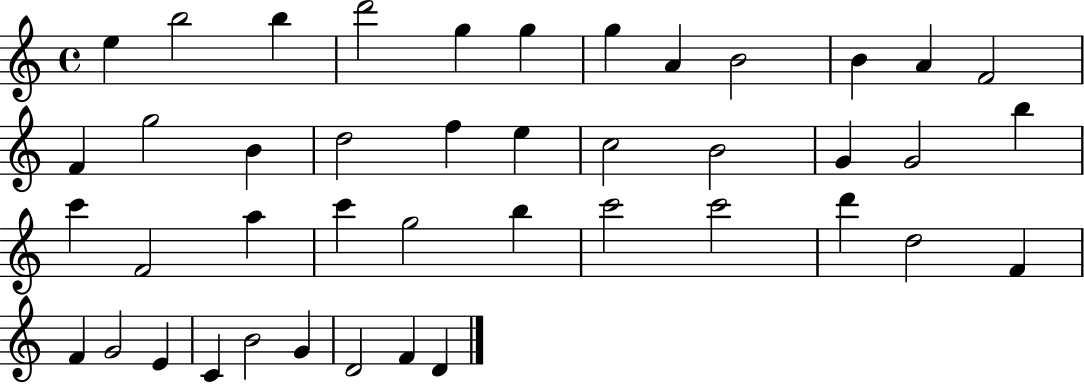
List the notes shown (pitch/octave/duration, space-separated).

E5/q B5/h B5/q D6/h G5/q G5/q G5/q A4/q B4/h B4/q A4/q F4/h F4/q G5/h B4/q D5/h F5/q E5/q C5/h B4/h G4/q G4/h B5/q C6/q F4/h A5/q C6/q G5/h B5/q C6/h C6/h D6/q D5/h F4/q F4/q G4/h E4/q C4/q B4/h G4/q D4/h F4/q D4/q